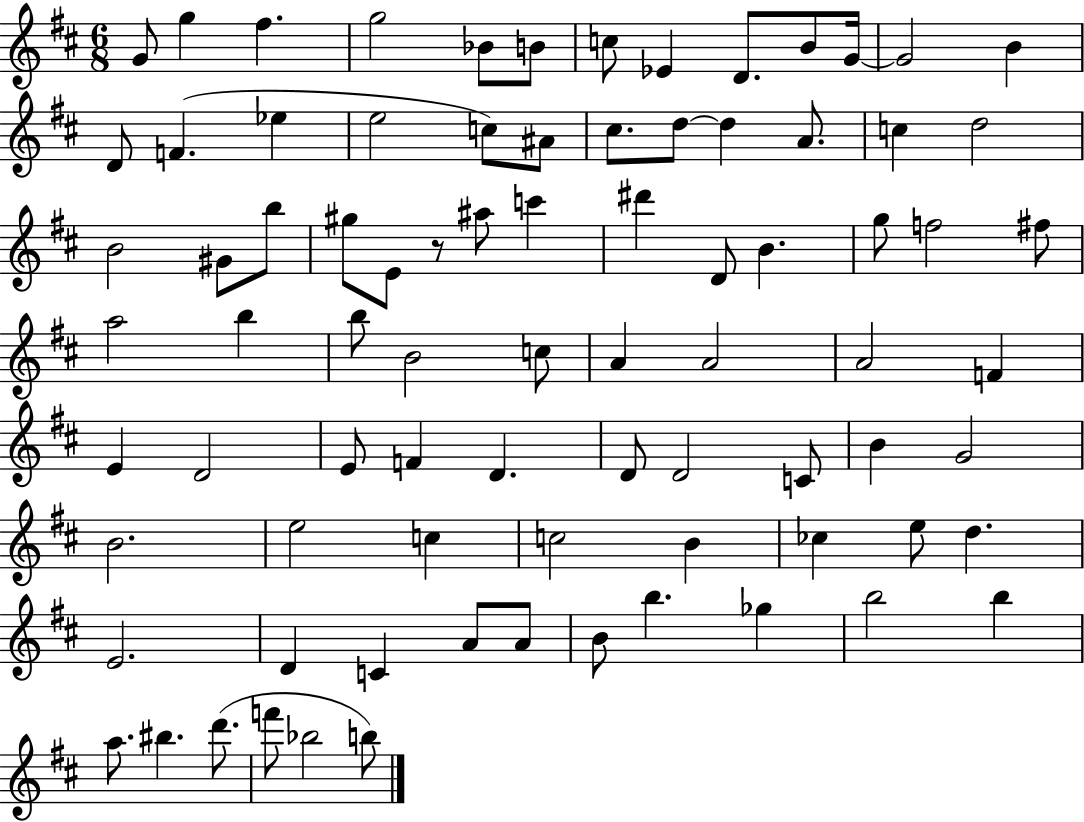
G4/e G5/q F#5/q. G5/h Bb4/e B4/e C5/e Eb4/q D4/e. B4/e G4/s G4/h B4/q D4/e F4/q. Eb5/q E5/h C5/e A#4/e C#5/e. D5/e D5/q A4/e. C5/q D5/h B4/h G#4/e B5/e G#5/e E4/e R/e A#5/e C6/q D#6/q D4/e B4/q. G5/e F5/h F#5/e A5/h B5/q B5/e B4/h C5/e A4/q A4/h A4/h F4/q E4/q D4/h E4/e F4/q D4/q. D4/e D4/h C4/e B4/q G4/h B4/h. E5/h C5/q C5/h B4/q Cb5/q E5/e D5/q. E4/h. D4/q C4/q A4/e A4/e B4/e B5/q. Gb5/q B5/h B5/q A5/e. B#5/q. D6/e. F6/e Bb5/h B5/e